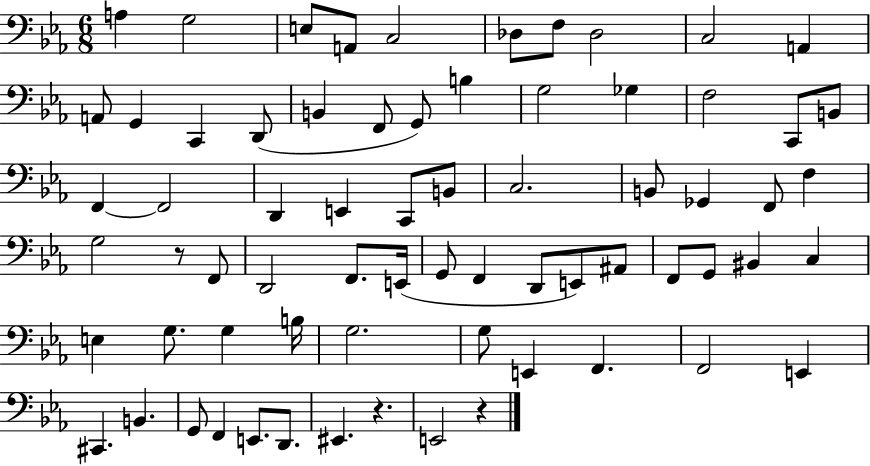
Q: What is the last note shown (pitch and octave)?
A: E2